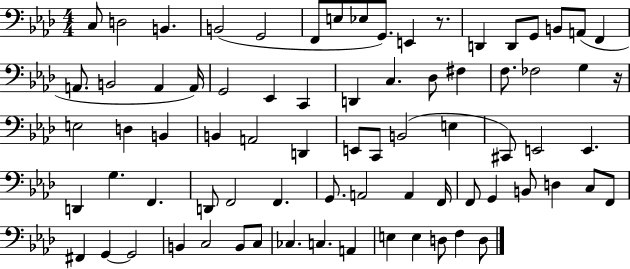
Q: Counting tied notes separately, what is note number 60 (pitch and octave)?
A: F#2